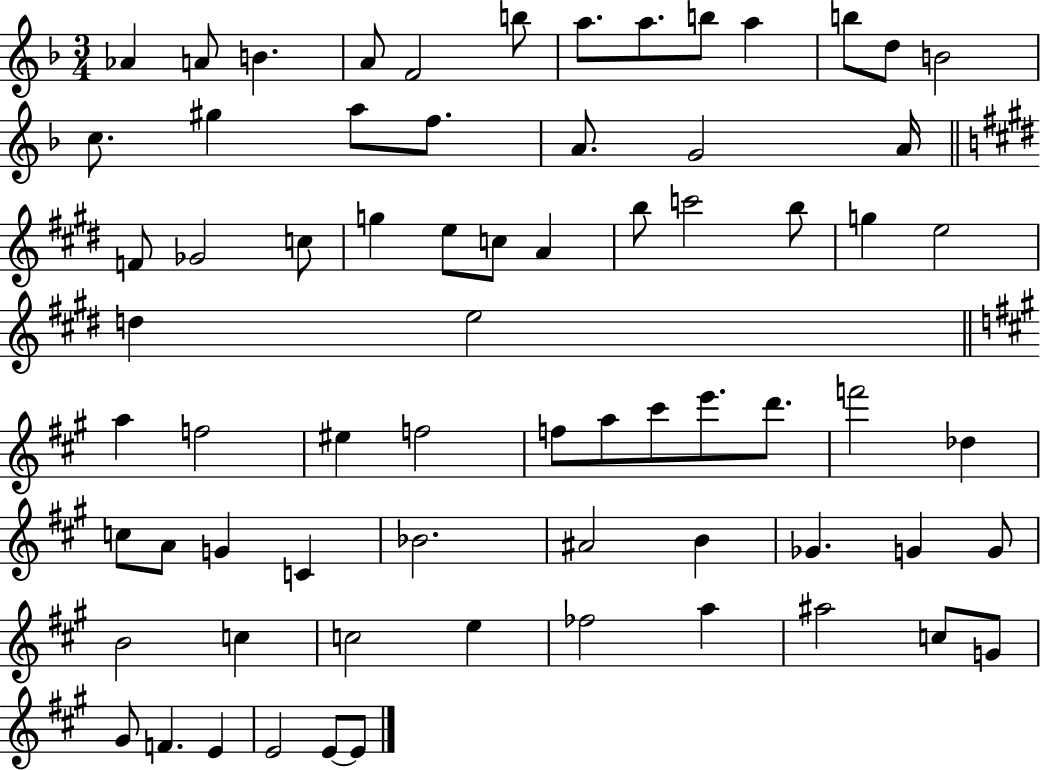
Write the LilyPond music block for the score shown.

{
  \clef treble
  \numericTimeSignature
  \time 3/4
  \key f \major
  aes'4 a'8 b'4. | a'8 f'2 b''8 | a''8. a''8. b''8 a''4 | b''8 d''8 b'2 | \break c''8. gis''4 a''8 f''8. | a'8. g'2 a'16 | \bar "||" \break \key e \major f'8 ges'2 c''8 | g''4 e''8 c''8 a'4 | b''8 c'''2 b''8 | g''4 e''2 | \break d''4 e''2 | \bar "||" \break \key a \major a''4 f''2 | eis''4 f''2 | f''8 a''8 cis'''8 e'''8. d'''8. | f'''2 des''4 | \break c''8 a'8 g'4 c'4 | bes'2. | ais'2 b'4 | ges'4. g'4 g'8 | \break b'2 c''4 | c''2 e''4 | fes''2 a''4 | ais''2 c''8 g'8 | \break gis'8 f'4. e'4 | e'2 e'8~ e'8 | \bar "|."
}